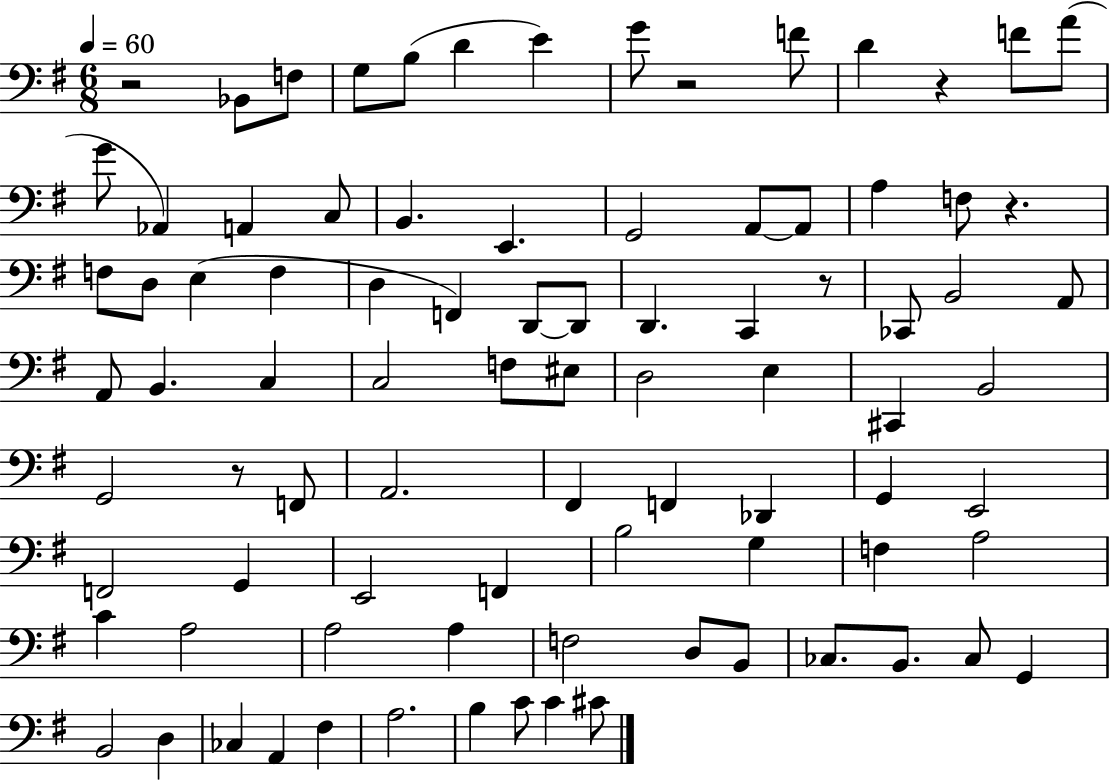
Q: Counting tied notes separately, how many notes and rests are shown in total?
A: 88